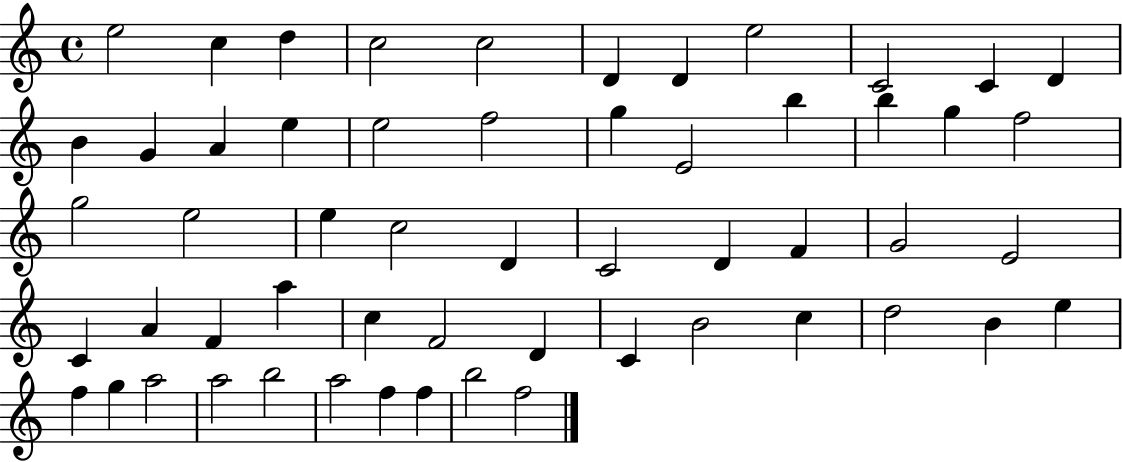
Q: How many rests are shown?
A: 0